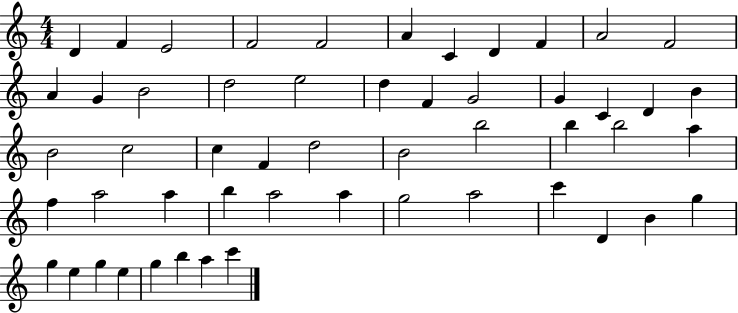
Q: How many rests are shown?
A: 0